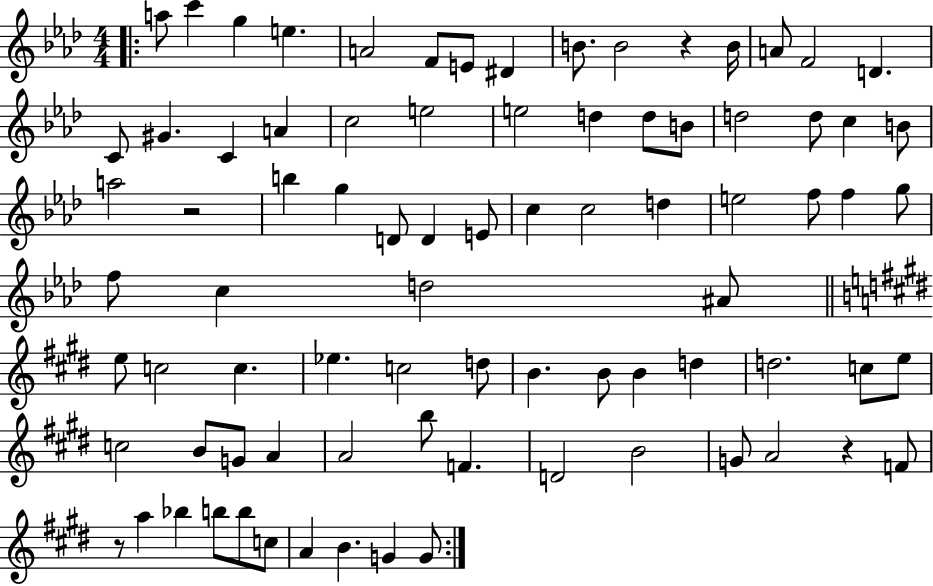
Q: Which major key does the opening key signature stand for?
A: Ab major